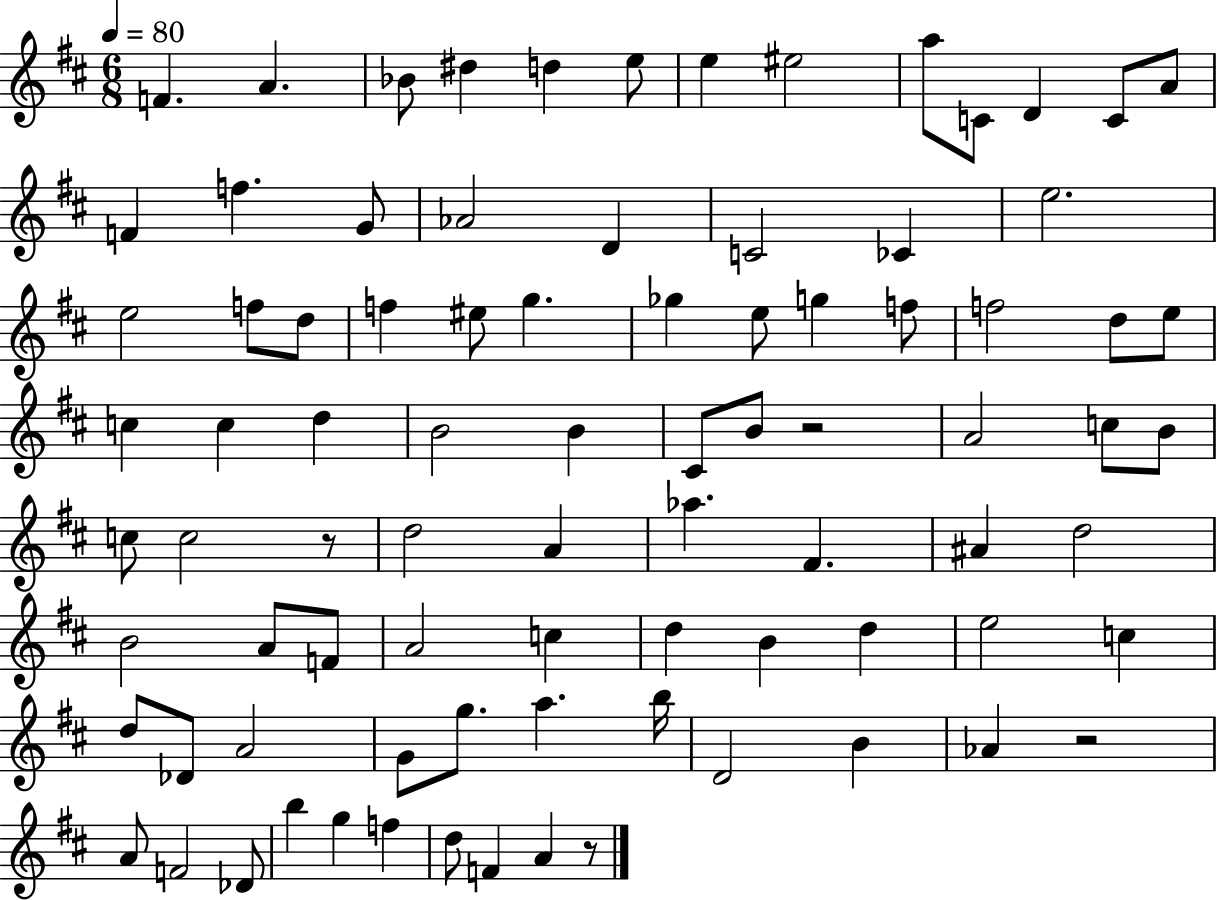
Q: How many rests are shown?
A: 4